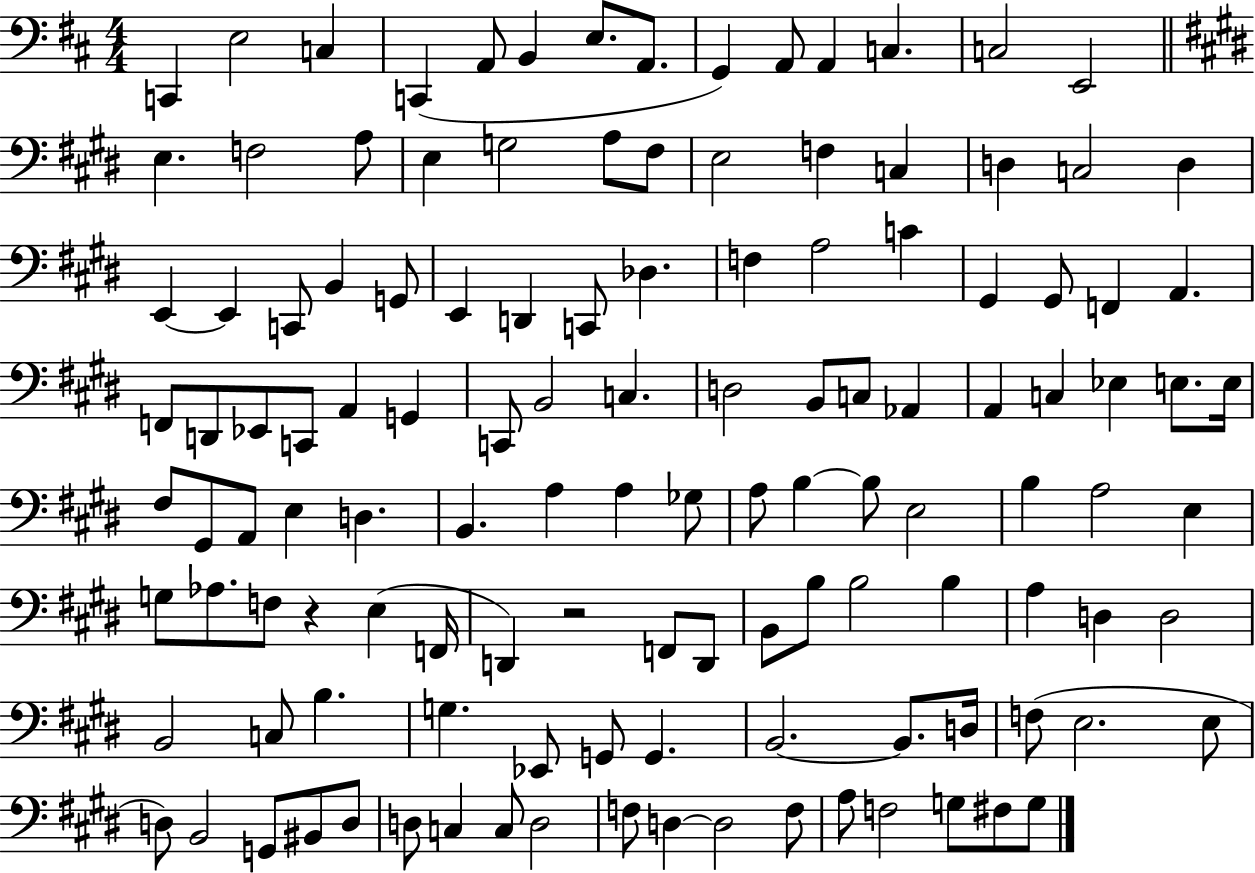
{
  \clef bass
  \numericTimeSignature
  \time 4/4
  \key d \major
  c,4 e2 c4 | c,4( a,8 b,4 e8. a,8. | g,4) a,8 a,4 c4. | c2 e,2 | \break \bar "||" \break \key e \major e4. f2 a8 | e4 g2 a8 fis8 | e2 f4 c4 | d4 c2 d4 | \break e,4~ e,4 c,8 b,4 g,8 | e,4 d,4 c,8 des4. | f4 a2 c'4 | gis,4 gis,8 f,4 a,4. | \break f,8 d,8 ees,8 c,8 a,4 g,4 | c,8 b,2 c4. | d2 b,8 c8 aes,4 | a,4 c4 ees4 e8. e16 | \break fis8 gis,8 a,8 e4 d4. | b,4. a4 a4 ges8 | a8 b4~ b8 e2 | b4 a2 e4 | \break g8 aes8. f8 r4 e4( f,16 | d,4) r2 f,8 d,8 | b,8 b8 b2 b4 | a4 d4 d2 | \break b,2 c8 b4. | g4. ees,8 g,8 g,4. | b,2.~ b,8. d16 | f8( e2. e8 | \break d8) b,2 g,8 bis,8 d8 | d8 c4 c8 d2 | f8 d4~ d2 f8 | a8 f2 g8 fis8 g8 | \break \bar "|."
}